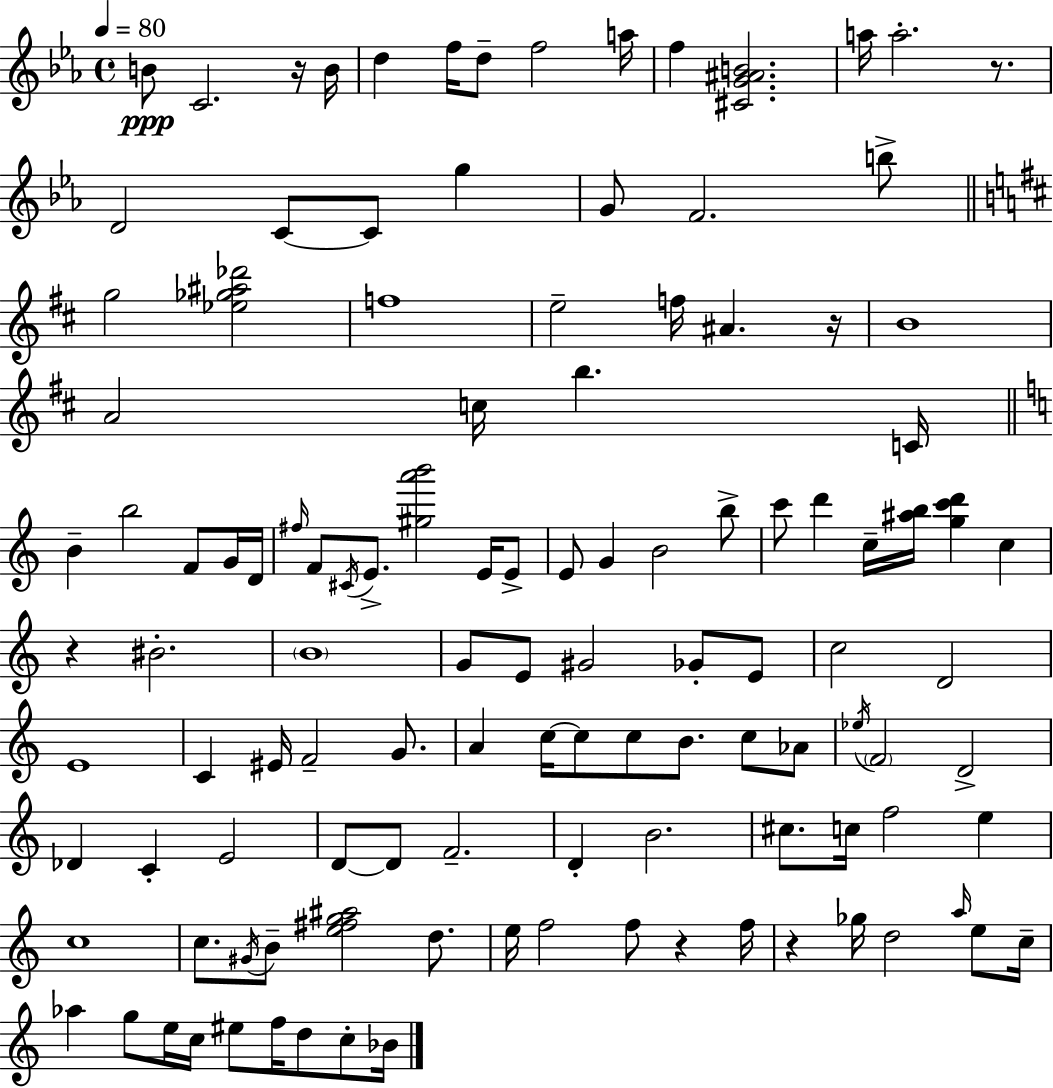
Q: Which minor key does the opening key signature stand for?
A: C minor